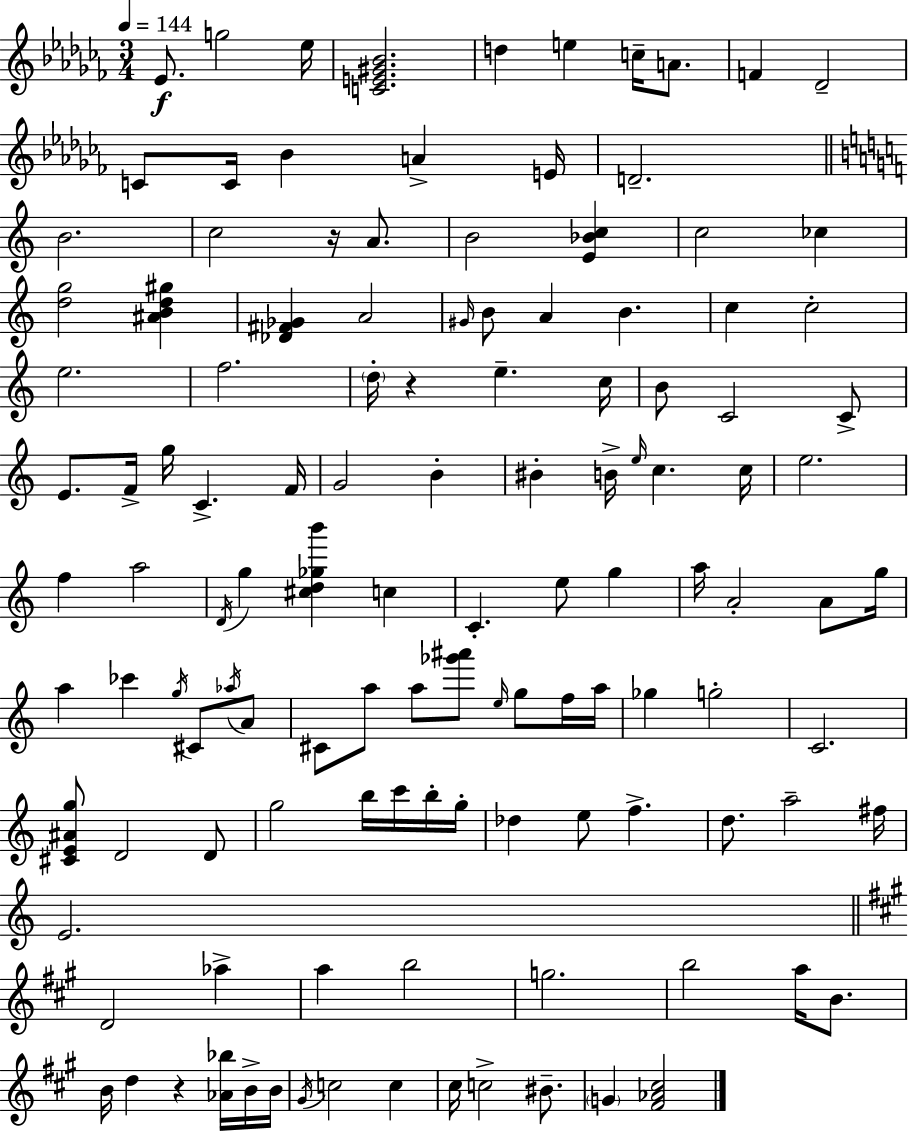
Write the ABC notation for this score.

X:1
T:
M:3/4
L:1/8
Q:1/4=144
K:Abm
!f!E3/2 =g4 e/2 | [=C=E^GB]6 | =d2 =e2 !tenuto!=c/2 =A3/2 | =F2 !tenuto!D4 |
=C =C/2 B2 !accent!=A2 =E/2 | !tenuto!=D6 ||
K:C
B6 | c4 z/2 A3/2 | B4 [E_Bc]2 | c4 _c2 |
[dg]4 [^ABd^g]2 | [_D^F_G]2 A4 | {^G/2} B A2 B3 | c2 .c4 |
e6 | f6 | .d/2 z2 !tenuto!e3 c/2 | B C4 !accent!C |
E3/2 !accent!F/2 g/2 !accent!C3 F/2 | G4 .B2 | .^B2 !accent!=B/2 {e/2} c3 c/2 | e6 |
f2 a4 | {/D/2} g2 [^cd_gb']2 =c2 | .C3 e g2 | a/2 .A4 A g/2 |
a2 _c'2 {/g/2} ^C {/_a/2} =A | ^C a a [_g'^a'] {e/2} =g f/2 =a/2 | _g2 .=g4 | C6 |
[^CE^Ag] D4 D | g4 b/2 c'/2 .b/2 .g/2 | _d2 e !accent!f3 | d3/2 !tenuto!a4 ^f/2 |
E6 ||
K:A
D4 !accent!_a2 | a2 b4 | =g6 | b4 a/2 B3/2 |
B/2 d2 z2 [_A_b]/2 !accent!=B/2 =B/2 | {/G/2} =c4 =c2 | c/2 !accent!=c4 !tenuto!^B3/2 | =G2 [F_Ac]4 |]